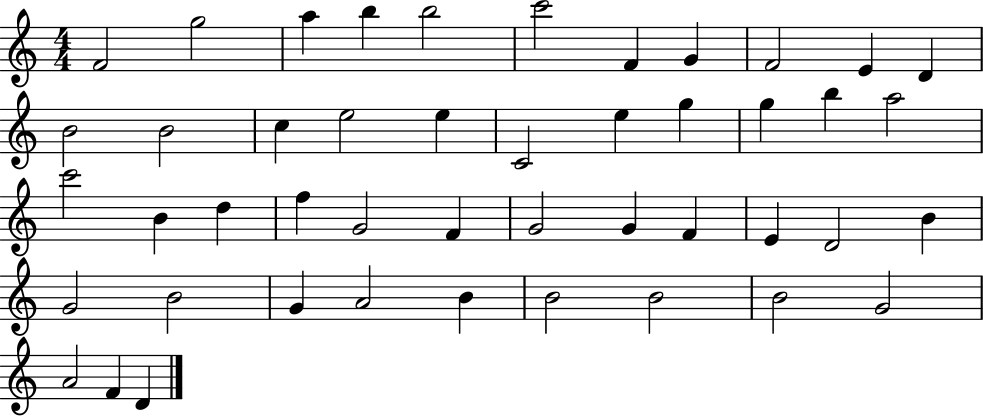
F4/h G5/h A5/q B5/q B5/h C6/h F4/q G4/q F4/h E4/q D4/q B4/h B4/h C5/q E5/h E5/q C4/h E5/q G5/q G5/q B5/q A5/h C6/h B4/q D5/q F5/q G4/h F4/q G4/h G4/q F4/q E4/q D4/h B4/q G4/h B4/h G4/q A4/h B4/q B4/h B4/h B4/h G4/h A4/h F4/q D4/q